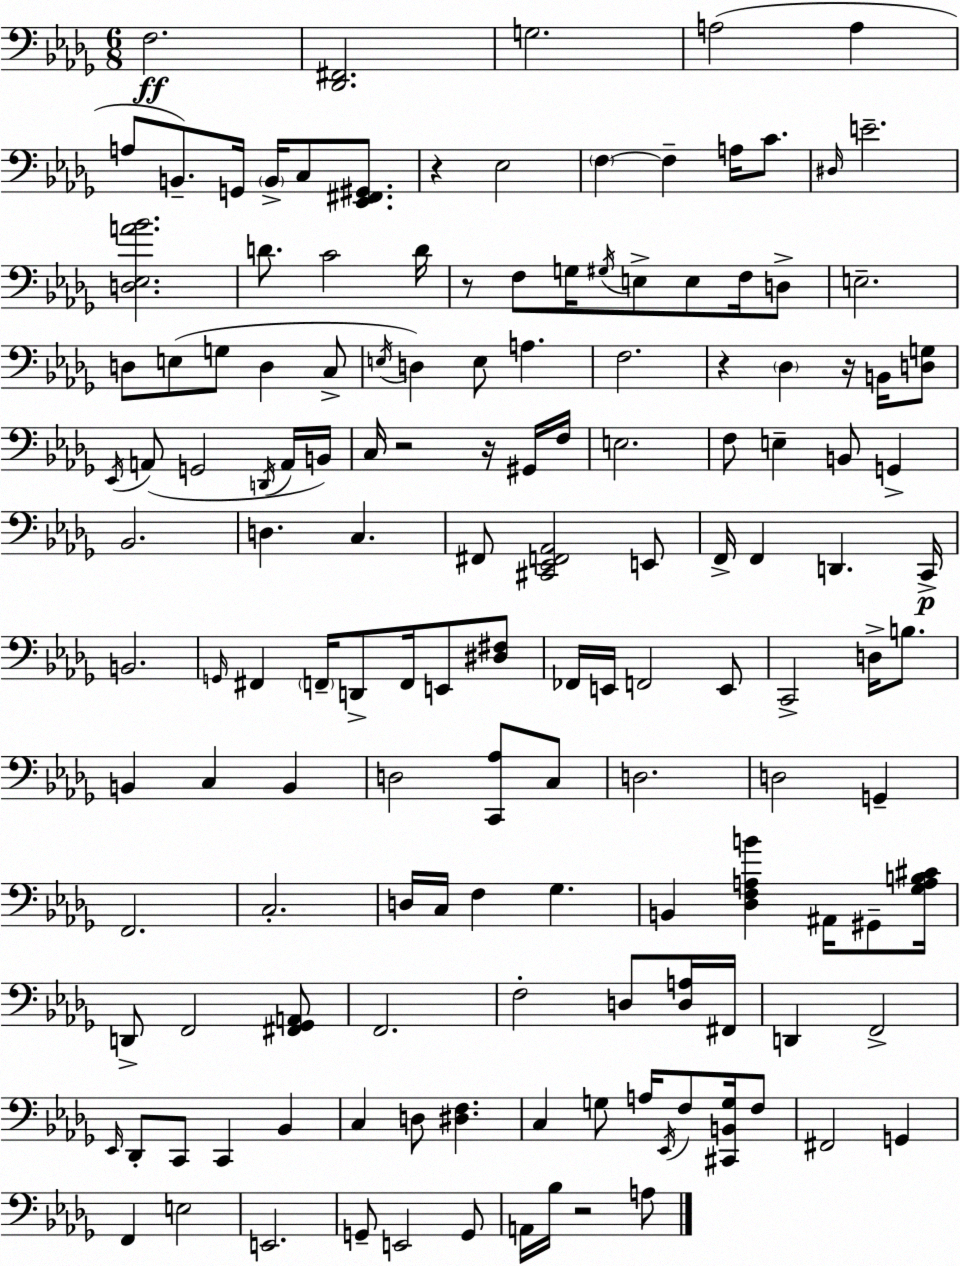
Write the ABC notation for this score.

X:1
T:
M:6/8
L:1/8
K:Bbm clef=bass
!ff!F,6 | [D,,^F,,]6 | =G,6 | (=A,4 =A,2 |
=A, !tenuto!=B,,3/2) =G,,/2 !accent!=B,,/2 C, [E,,^F,,^G,,]3/2 | z2 E,4 | F,2- !tenuto!F,2 =A,/2 C3/2 | {^D,/2} !tenuto!=E6 |
[=D,E,=AB]6 | =D3/2 C4 =D/2 | z F, =G,/2 {/^G,/2} !accent!=E, =E, F,/2 !accent!=D, | !tenuto!=E,6 |
=D, (=E, =G, =D,2 !accent!C, | {/=E,/2} =D,2) =E, =A,3 | F,6 | z2 D,2 z/2 =B,,/2 [=D,=G,] |
{/E,,/2} (=A,, =G,,4 {/=D,,/2} =A,,/2 =B,,/2) | C,/2 z4 z/2 ^G,,/2 F,/2 | =E,6 | F, !tenuto!=E,2 =B,, !accent!=G,,2 |
B,,6 | =D,3 C,3 | ^F,, [^C,,E,,=F,,A,,]4 =E,, | !accent!F,,/2 F,,2 =D,,3 !p!!accent!C,,/2 |
=B,,6 | {=G,,/2} ^F,,2 !tenuto!=F,,/2 !accent!=D,, =F,,/2 =E,, [^D,^F,] | _F,,/2 =E,,/2 =F,,4 =E,, | !accent!C,,4 !accent!=D,/2 =B,3/2 |
=B,,2 C,2 =B,,2 | =D,4 [C,,A,] C, | =D,6 | =D,4 !tenuto!=G,,2 |
F,,6 | .C,6 | =D,/2 C,/2 F,2 G,3 | =B,,2 [D,F,=A,=B]2 ^A,,/2 !tenuto!^G,, [_G,=A,=B,^C]/2 |
!accent!=D,, F,,4 [^F,,G,,=A,,] | F,,6 | .F,4 =D, [=D,=A,]/2 ^F,,/2 | =D,,2 !accent!F,,4 |
{E,,/2} .D,, C,, C,,2 B,,2 | C,2 =D, [^D,F,]3 | C,2 =G, =A,/2 {/E,,/2} F, [^C,,=B,,=G,]/2 F, | ^F,,4 =G,,2 |
F,,2 =E,4 | =E,,6 | !tenuto!=G,, =E,,4 =G,, | =A,,/2 B,/2 z4 =A, |]